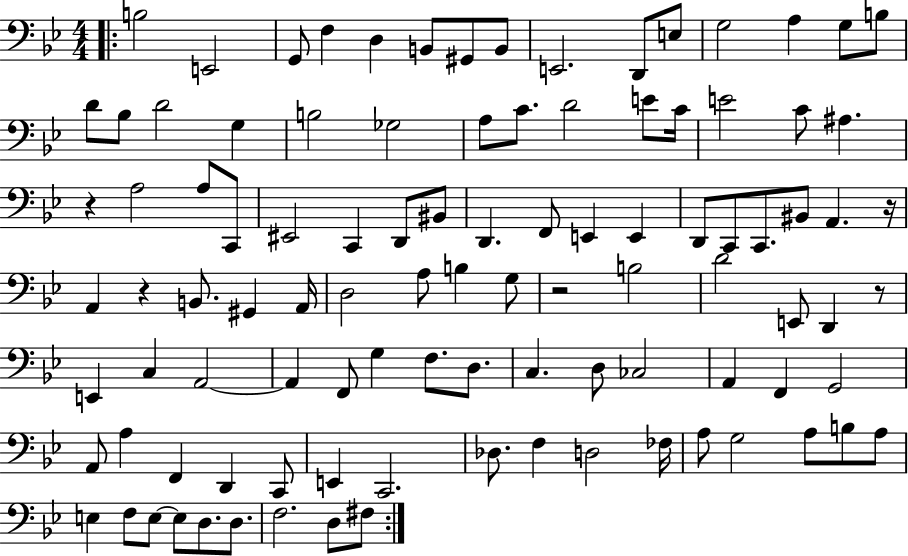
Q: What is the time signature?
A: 4/4